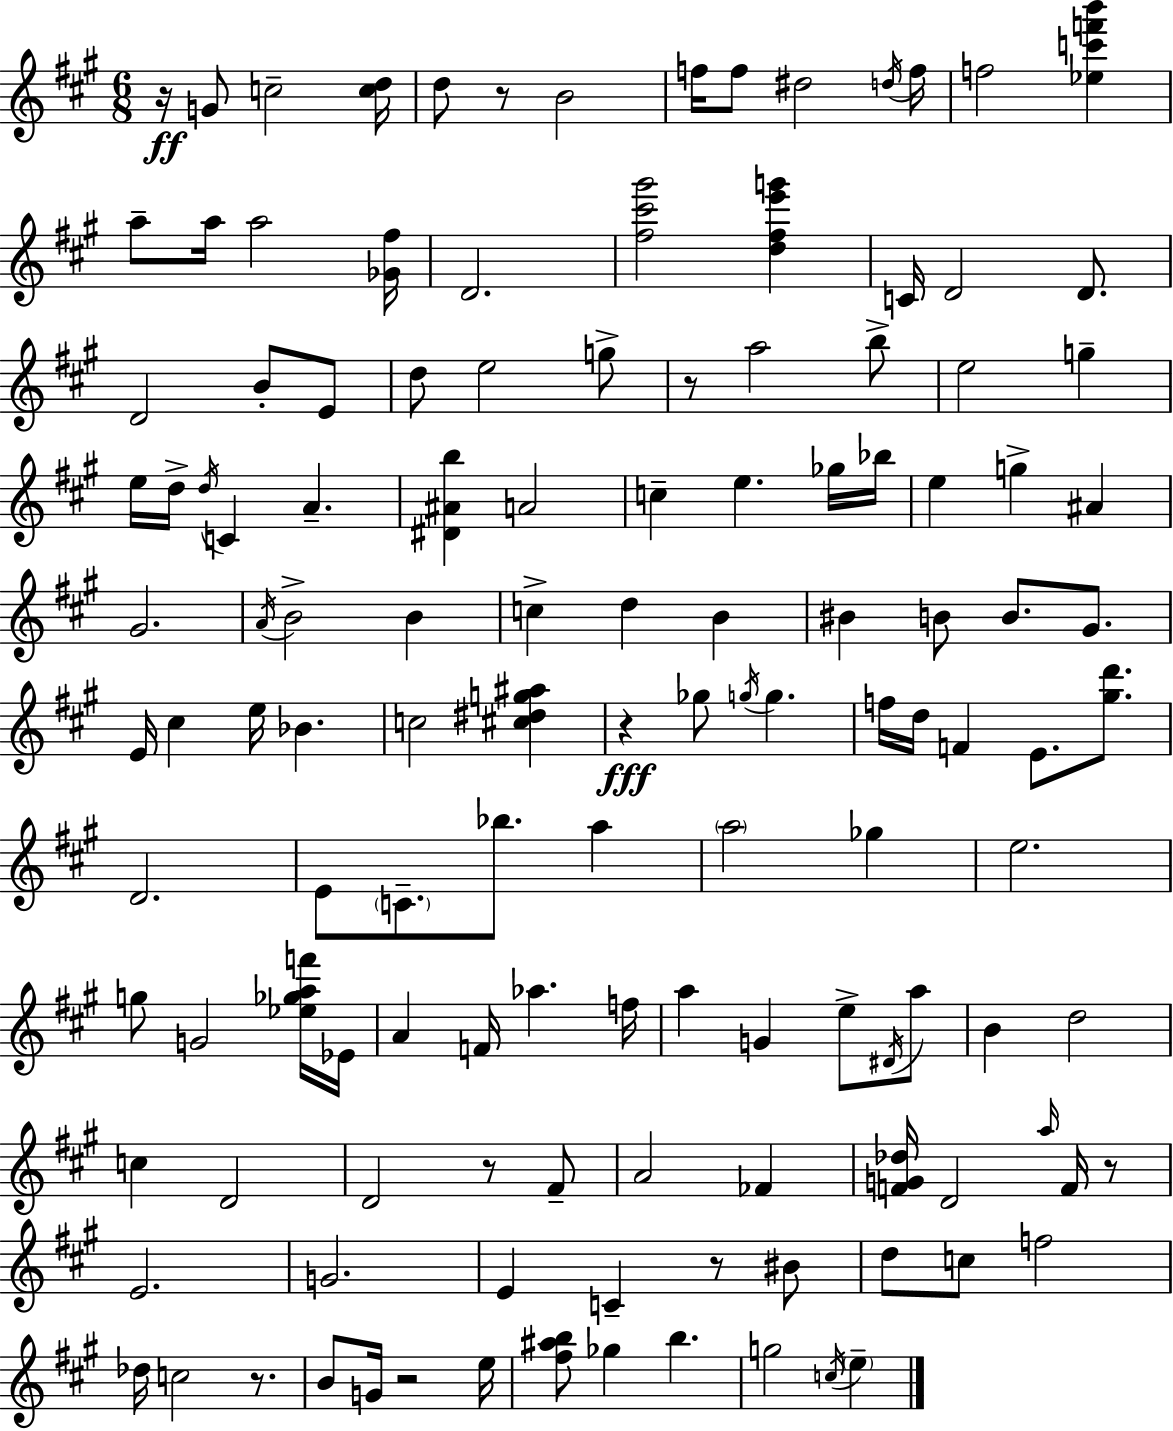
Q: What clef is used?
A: treble